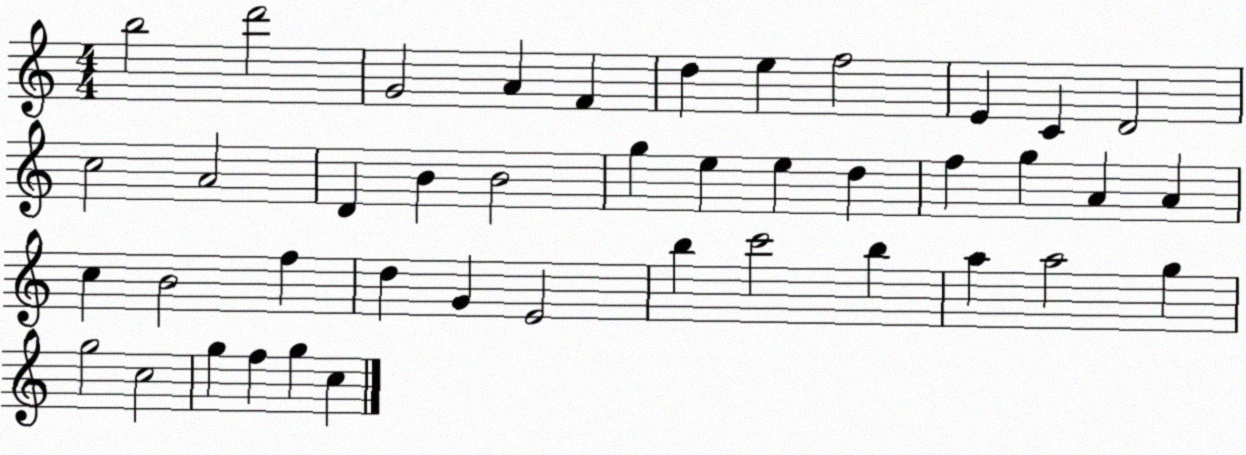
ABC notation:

X:1
T:
M:4/4
L:1/8
K:C
b4 d'4 | G4 A2 F2 | d2 e2 f4 | E2 C2 D4 |
c4 A4 | D2 B2 B4 | g2 e2 e2 d2 | f2 g2 A2 A2 |
c2 B4 f2 | d2 G2 E4 | b2 c'4 b2 | a2 a4 g2 |
g4 c4 | g2 f2 g2 c2 |]